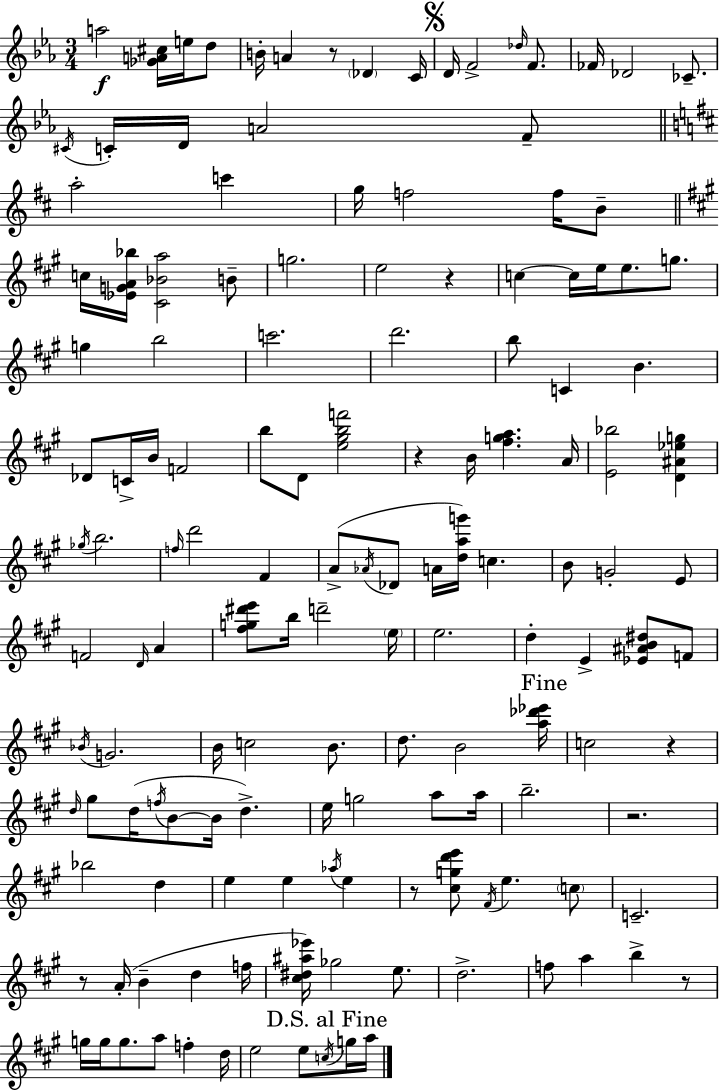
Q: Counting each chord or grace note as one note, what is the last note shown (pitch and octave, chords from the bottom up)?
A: A5